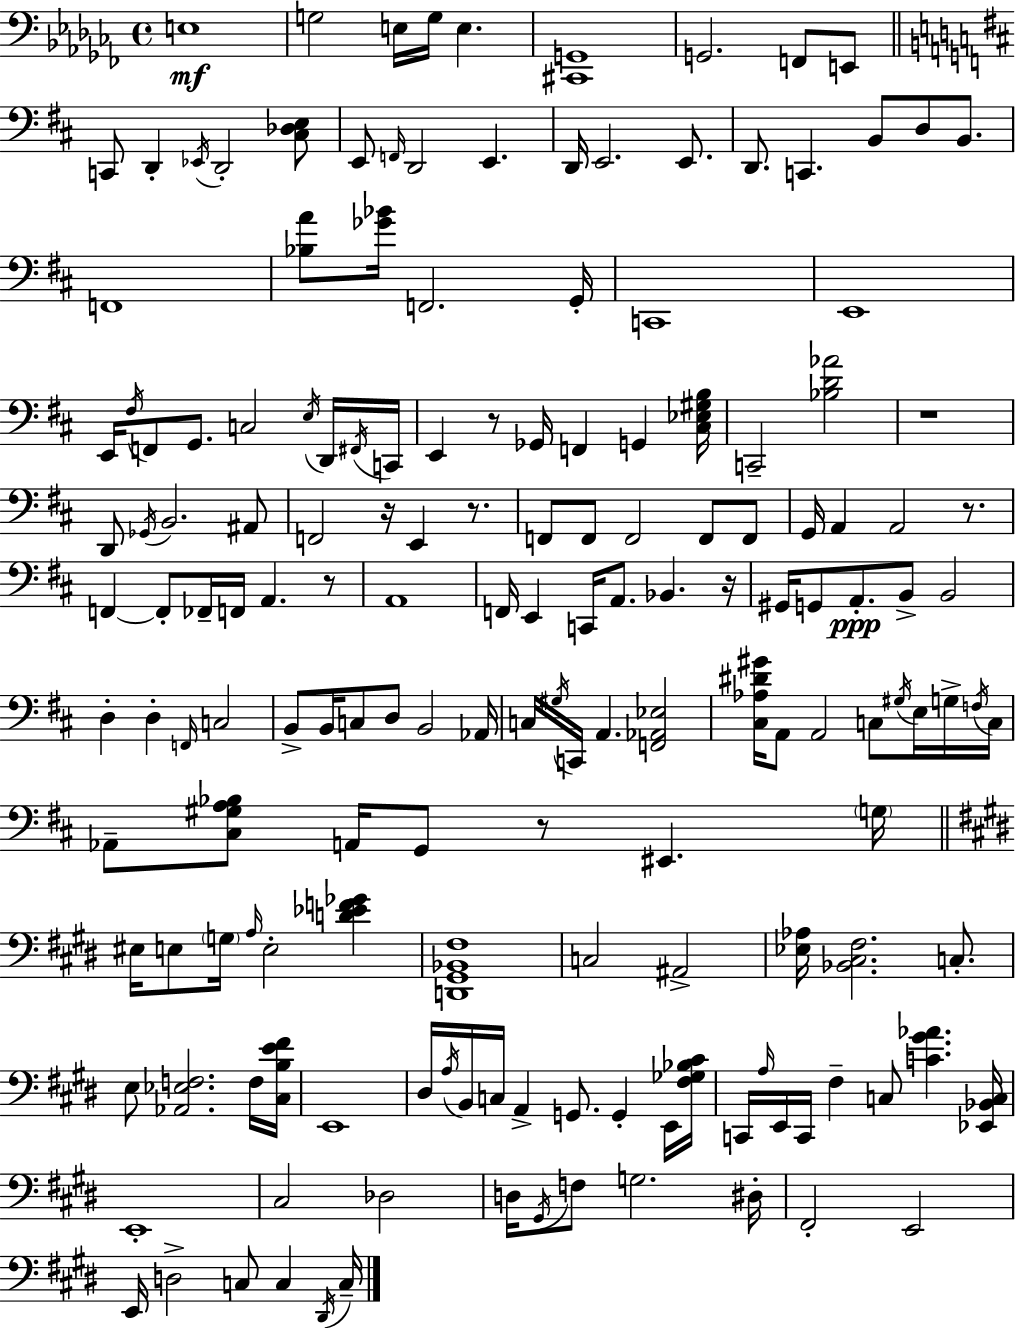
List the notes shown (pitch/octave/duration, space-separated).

E3/w G3/h E3/s G3/s E3/q. [C#2,G2]/w G2/h. F2/e E2/e C2/e D2/q {Eb2/s} D2/h [C#3,Db3,E3]/e E2/e {F2/s} D2/h E2/q. D2/s E2/h. E2/e. D2/e. C2/q. B2/e D3/e B2/e. F2/w [Bb3,A4]/e [Gb4,Bb4]/s F2/h. G2/s C2/w E2/w E2/s {F#3/s} F2/e G2/e. C3/h {E3/s} D2/s {F#2/s} C2/s E2/q R/e Gb2/s F2/q G2/q [C#3,Eb3,G#3,B3]/s C2/h [Bb3,D4,Ab4]/h R/w D2/e {Gb2/s} B2/h. A#2/e F2/h R/s E2/q R/e. F2/e F2/e F2/h F2/e F2/e G2/s A2/q A2/h R/e. F2/q F2/e Fb2/s F2/s A2/q. R/e A2/w F2/s E2/q C2/s A2/e. Bb2/q. R/s G#2/s G2/e A2/e. B2/e B2/h D3/q D3/q {F2/s} C3/h B2/e B2/s C3/e D3/e B2/h Ab2/s C3/s {G#3/s} C2/s A2/q. [F2,Ab2,Eb3]/h [C#3,Ab3,D#4,G#4]/s A2/e A2/h C3/e {G#3/s} E3/s G3/s {F3/s} C3/s Ab2/e [C#3,G#3,A3,Bb3]/e A2/s G2/e R/e E#2/q. G3/s E#3/s E3/e G3/s {A3/s} E3/h [D4,Eb4,F4,Gb4]/q [D2,G#2,Bb2,F#3]/w C3/h A#2/h [Eb3,Ab3]/s [Bb2,C#3,F#3]/h. C3/e. E3/e [Ab2,Eb3,F3]/h. F3/s [C#3,B3,E4,F#4]/s E2/w D#3/s {A3/s} B2/s C3/s A2/q G2/e. G2/q E2/s [F#3,Gb3,Bb3,C#4]/s C2/s {A3/s} E2/s C2/s F#3/q C3/e [C4,G#4,Ab4]/q. [Eb2,Bb2,C3]/s E2/w C#3/h Db3/h D3/s {G#2/s} F3/e G3/h. D#3/s F#2/h E2/h E2/s D3/h C3/e C3/q {D#2/s} C3/s